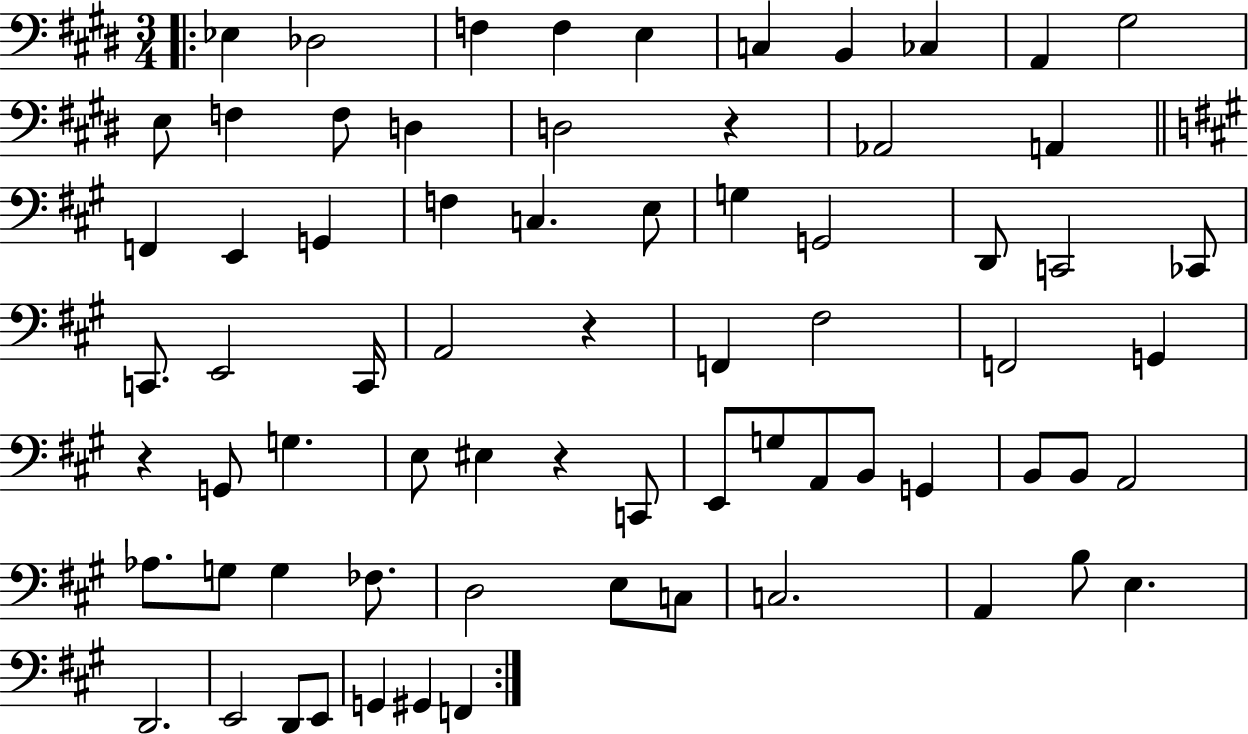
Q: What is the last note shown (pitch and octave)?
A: F2